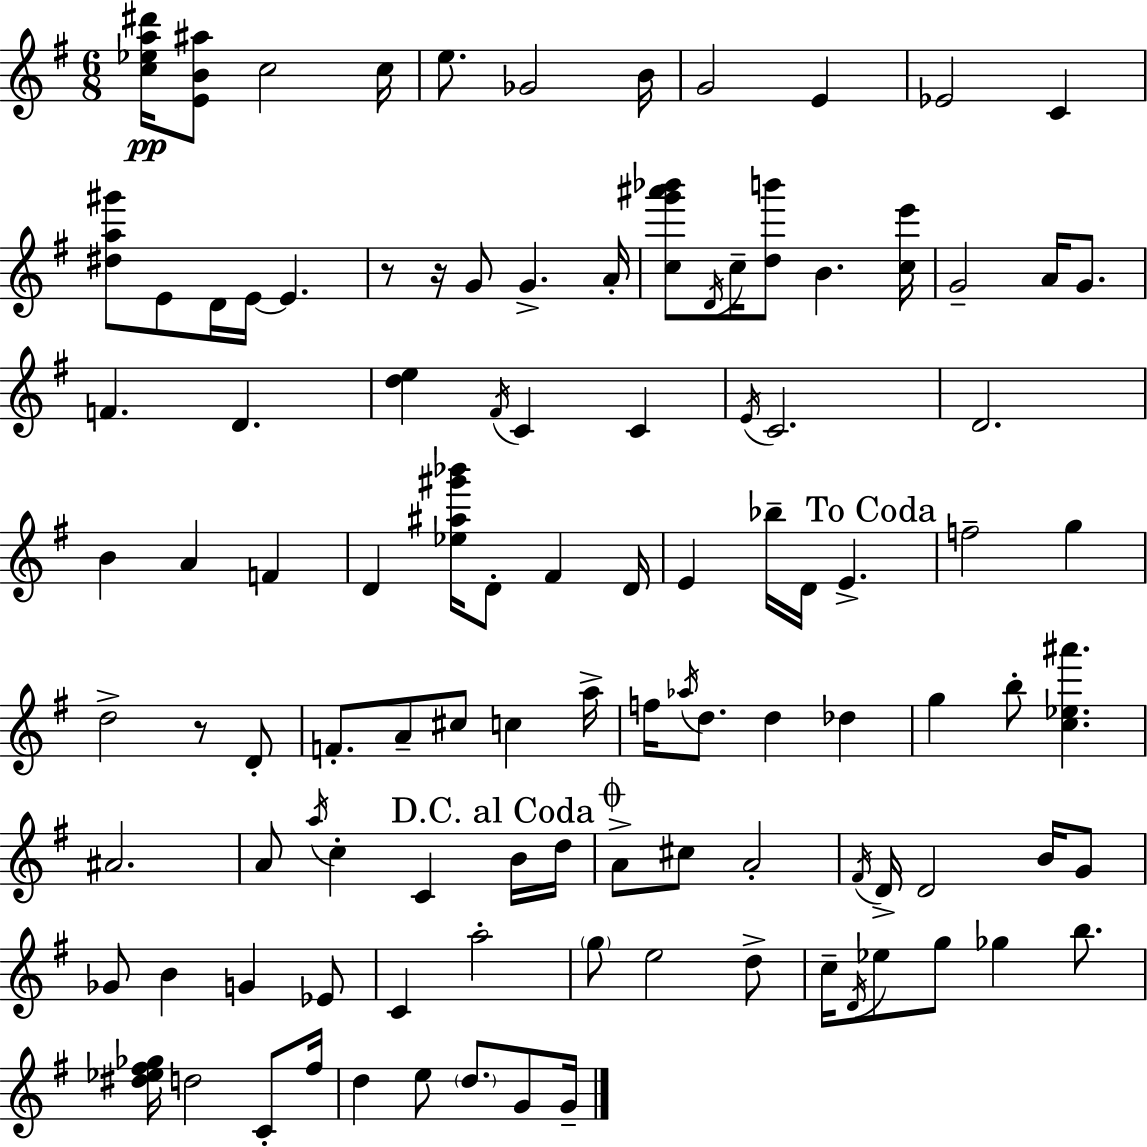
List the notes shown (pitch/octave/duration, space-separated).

[C5,Eb5,A5,D#6]/s [E4,B4,A#5]/e C5/h C5/s E5/e. Gb4/h B4/s G4/h E4/q Eb4/h C4/q [D#5,A5,G#6]/e E4/e D4/s E4/s E4/q. R/e R/s G4/e G4/q. A4/s [C5,G6,A#6,Bb6]/e {D4/s} C5/s [D5,B6]/e B4/q. [C5,E6]/s G4/h A4/s G4/e. F4/q. D4/q. [D5,E5]/q {F#4/s} C4/q C4/q {E4/s} C4/h. D4/h. B4/q A4/q F4/q D4/q [Eb5,A#5,G#6,Bb6]/s D4/e F#4/q D4/s E4/q Bb5/s D4/s E4/q. F5/h G5/q D5/h R/e D4/e F4/e. A4/e C#5/e C5/q A5/s F5/s {Ab5/s} D5/e. D5/q Db5/q G5/q B5/e [C5,Eb5,A#6]/q. A#4/h. A4/e {A5/s} C5/q C4/q B4/s D5/s A4/e C#5/e A4/h {F#4/s} D4/s D4/h B4/s G4/e Gb4/e B4/q G4/q Eb4/e C4/q A5/h G5/e E5/h D5/e C5/s {D4/s} Eb5/e G5/e Gb5/q B5/e. [D#5,Eb5,F#5,Gb5]/s D5/h C4/e F#5/s D5/q E5/e D5/e. G4/e G4/s